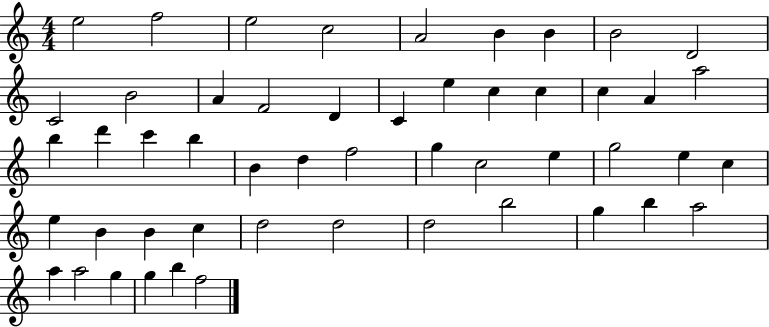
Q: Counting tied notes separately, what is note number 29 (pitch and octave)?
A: G5